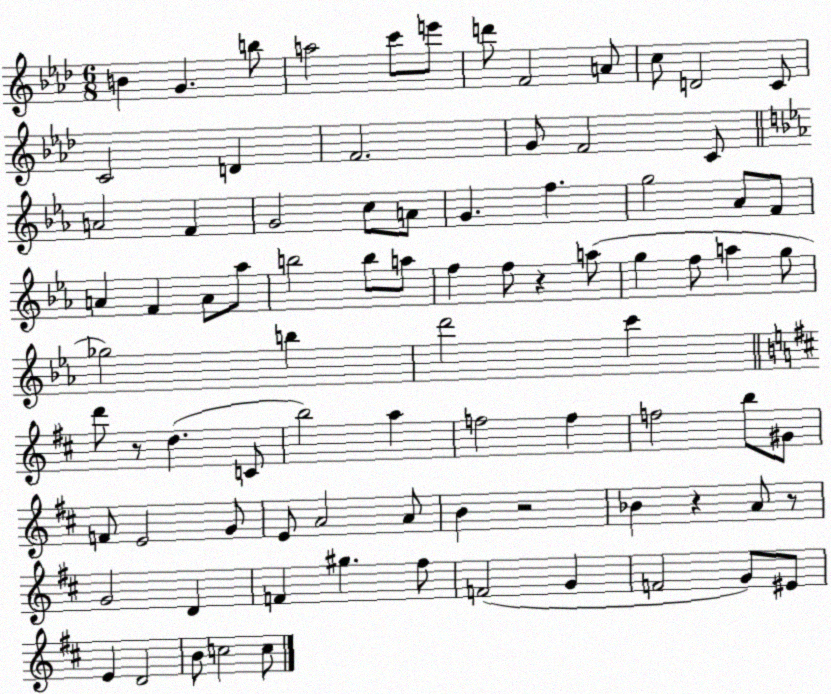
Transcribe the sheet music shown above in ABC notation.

X:1
T:
M:6/8
L:1/8
K:Ab
=B2 G3 =b | =a4 c' =e' | =d' F4 =A | c =D4 C |
C4 =D2 | F6 | G F4 C ||
K:Cm
=A4 F2 | G4 c =A | G3 f3 | g4 A F |
=A2 F2 =A _a | =b4 =b =a | f2 f z2 (=a | g2 f =a2 g |
_g4) =b2 | d'4 c'2 ||
K:D
d' z (d3 =C | b4) a2 | =f4 =f2 | =f4 b ^G |
=F E4 G | E A4 A | B2 z4 | _B2 z2 A z |
G4 D2 | =F2 ^g3 ^f | (=F4 G2 | =F4 G) ^E |
E2 D4 | B =c4 =c |]